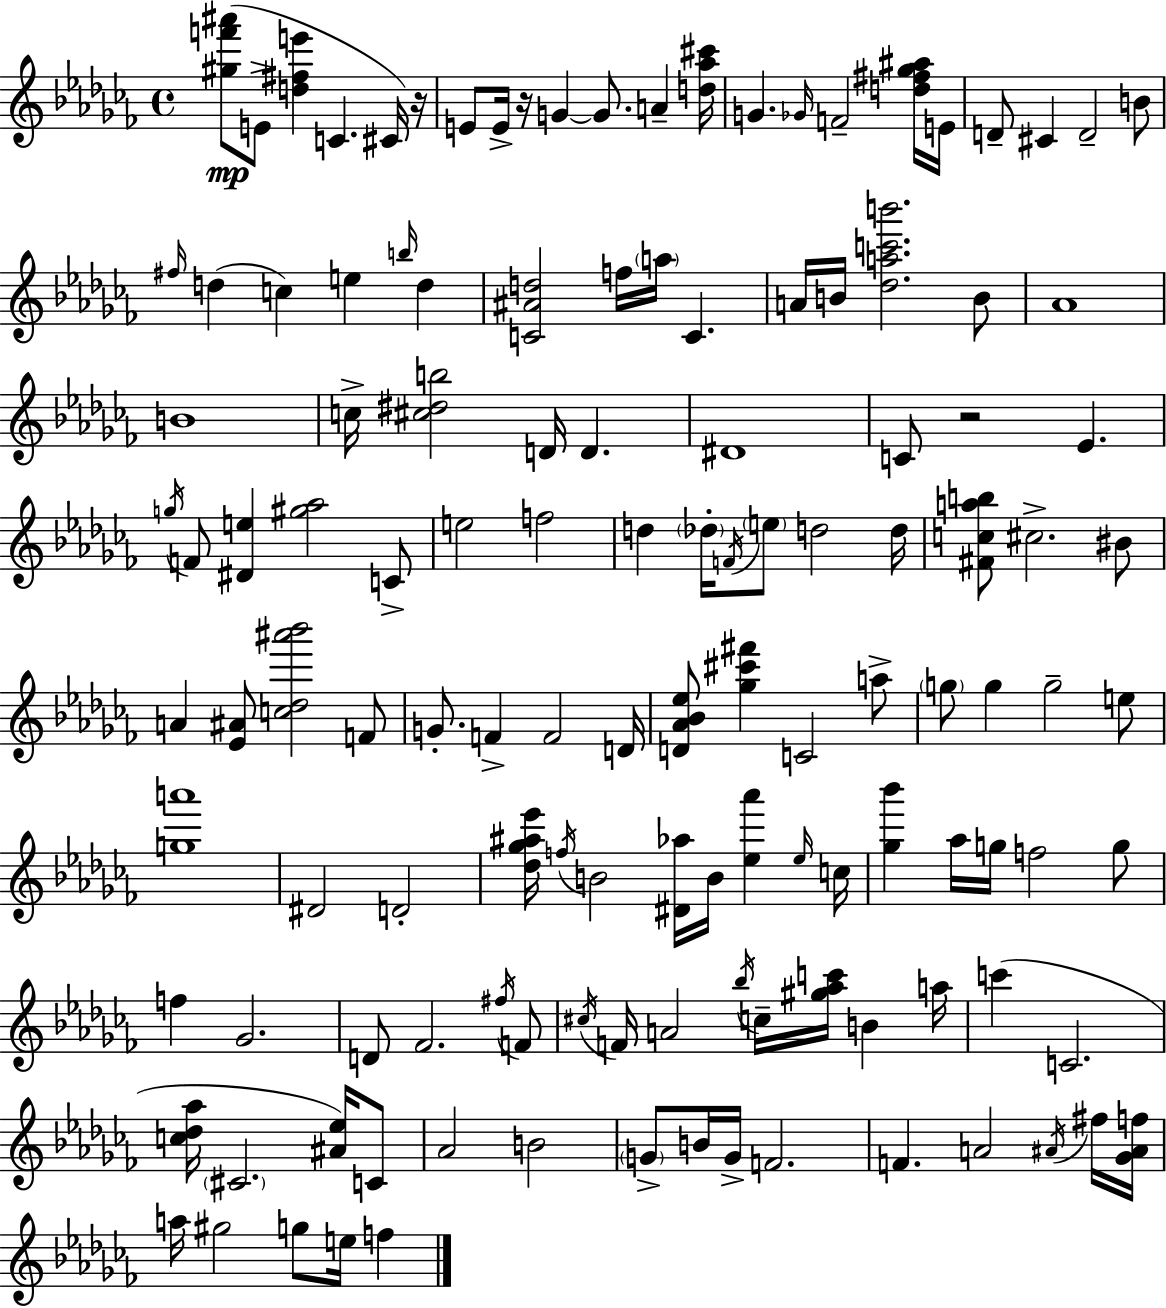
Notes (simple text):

[G#5,F6,A#6]/e E4/e [D5,F#5,E6]/q C4/q. C#4/s R/s E4/e E4/s R/s G4/q G4/e. A4/q [D5,Ab5,C#6]/s G4/q. {Gb4/s} F4/h [D5,F#5,Gb5,A#5]/s E4/s D4/e C#4/q D4/h B4/e {F#5/s} D5/q C5/q E5/q {B5/s} D5/q [C4,A#4,D5]/h F5/s A5/s C4/q. A4/s B4/s [Db5,A5,C6,B6]/h. B4/e Ab4/w B4/w C5/s [C#5,D#5,B5]/h D4/s D4/q. D#4/w C4/e R/h Eb4/q. {G5/s} F4/e [D#4,E5]/q [G#5,Ab5]/h C4/e E5/h F5/h D5/q Db5/s {F4/s} E5/e D5/h D5/s [F#4,C5,A5,B5]/e C#5/h. B#4/e A4/q [Eb4,A#4]/e [C5,Db5,A#6,Bb6]/h F4/e G4/e. F4/q F4/h D4/s [D4,Ab4,Bb4,Eb5]/e [Gb5,C#6,F#6]/q C4/h A5/e G5/e G5/q G5/h E5/e [G5,A6]/w D#4/h D4/h [Db5,Gb5,A#5,Eb6]/s {F5/s} B4/h [D#4,Ab5]/s B4/s [Eb5,Ab6]/q {Eb5/s} C5/s [Gb5,Bb6]/q Ab5/s G5/s F5/h G5/e F5/q Gb4/h. D4/e Fb4/h. {F#5/s} F4/e {C#5/s} F4/s A4/h {Bb5/s} C5/s [G#5,Ab5,C6]/s B4/q A5/s C6/q C4/h. [C5,Db5,Ab5]/s C#4/h. [A#4,Eb5]/s C4/e Ab4/h B4/h G4/e B4/s G4/s F4/h. F4/q. A4/h {A#4/s} F#5/s [Gb4,A#4,F5]/s A5/s G#5/h G5/e E5/s F5/q